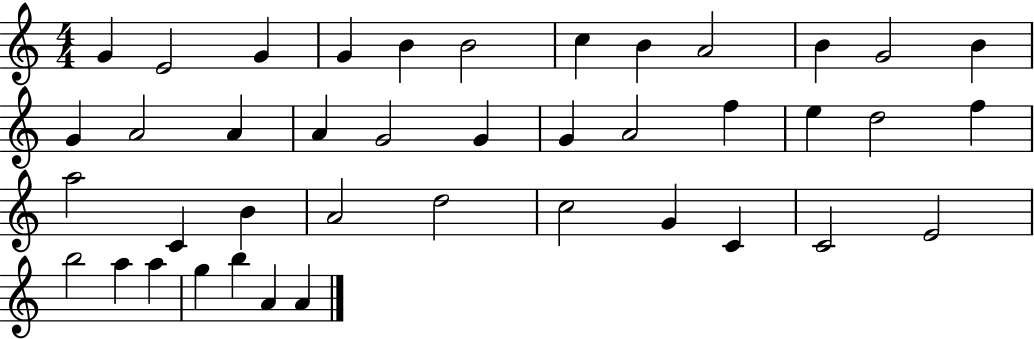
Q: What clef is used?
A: treble